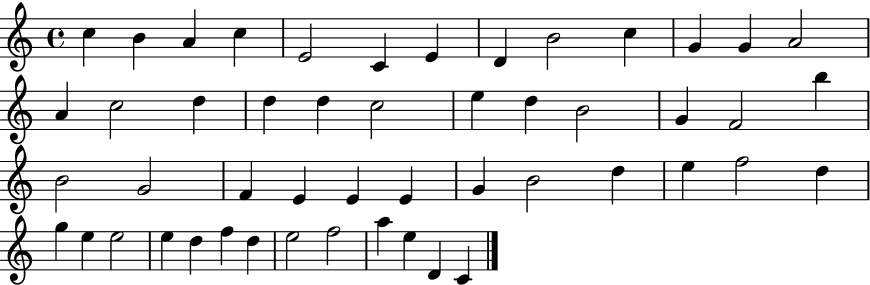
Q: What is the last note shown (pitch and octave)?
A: C4